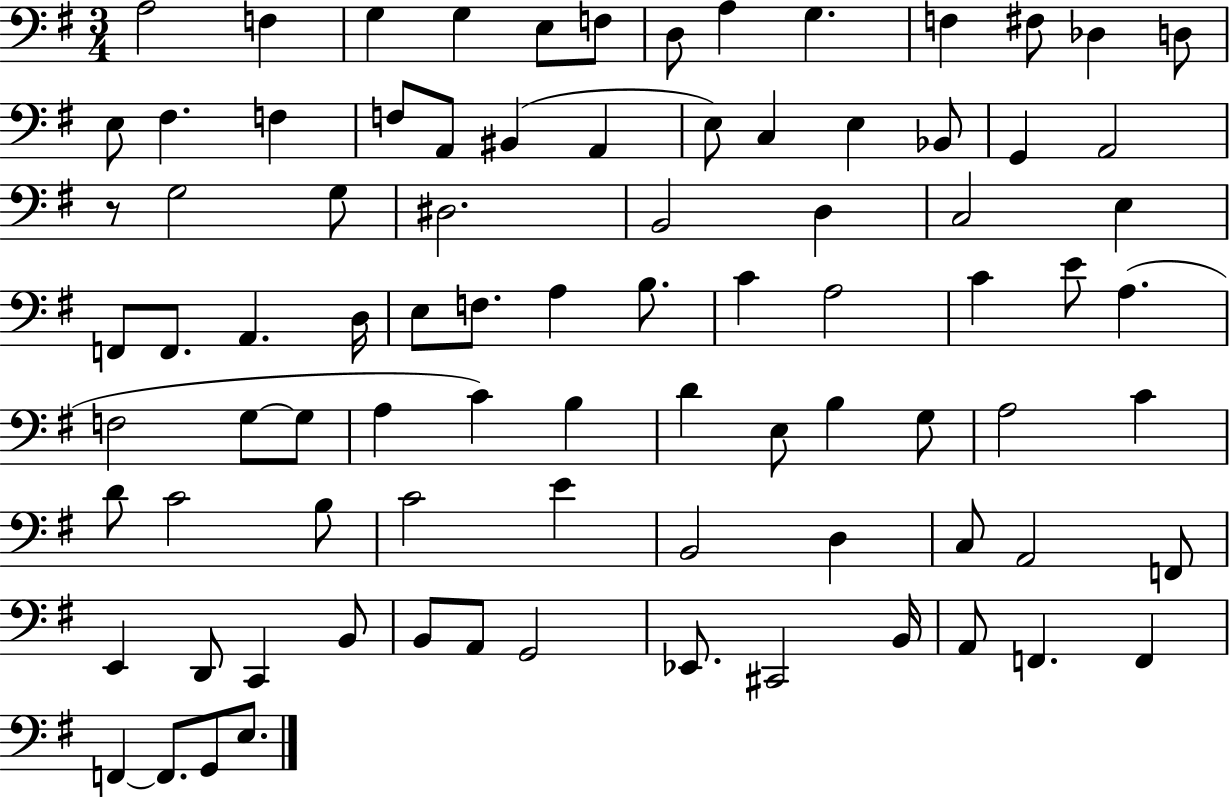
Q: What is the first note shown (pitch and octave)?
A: A3